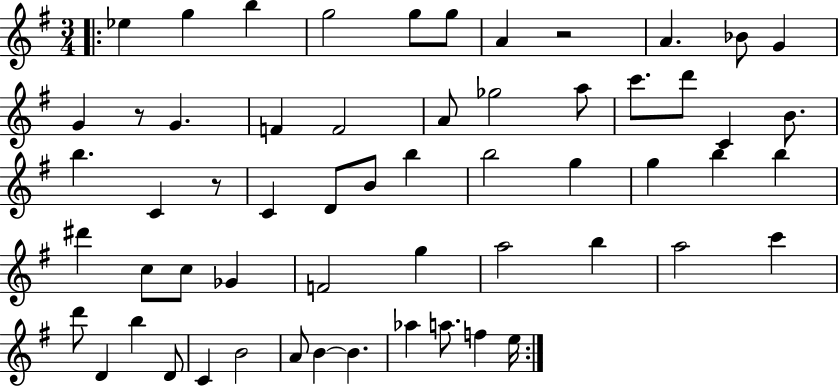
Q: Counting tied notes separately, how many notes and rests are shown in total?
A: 58